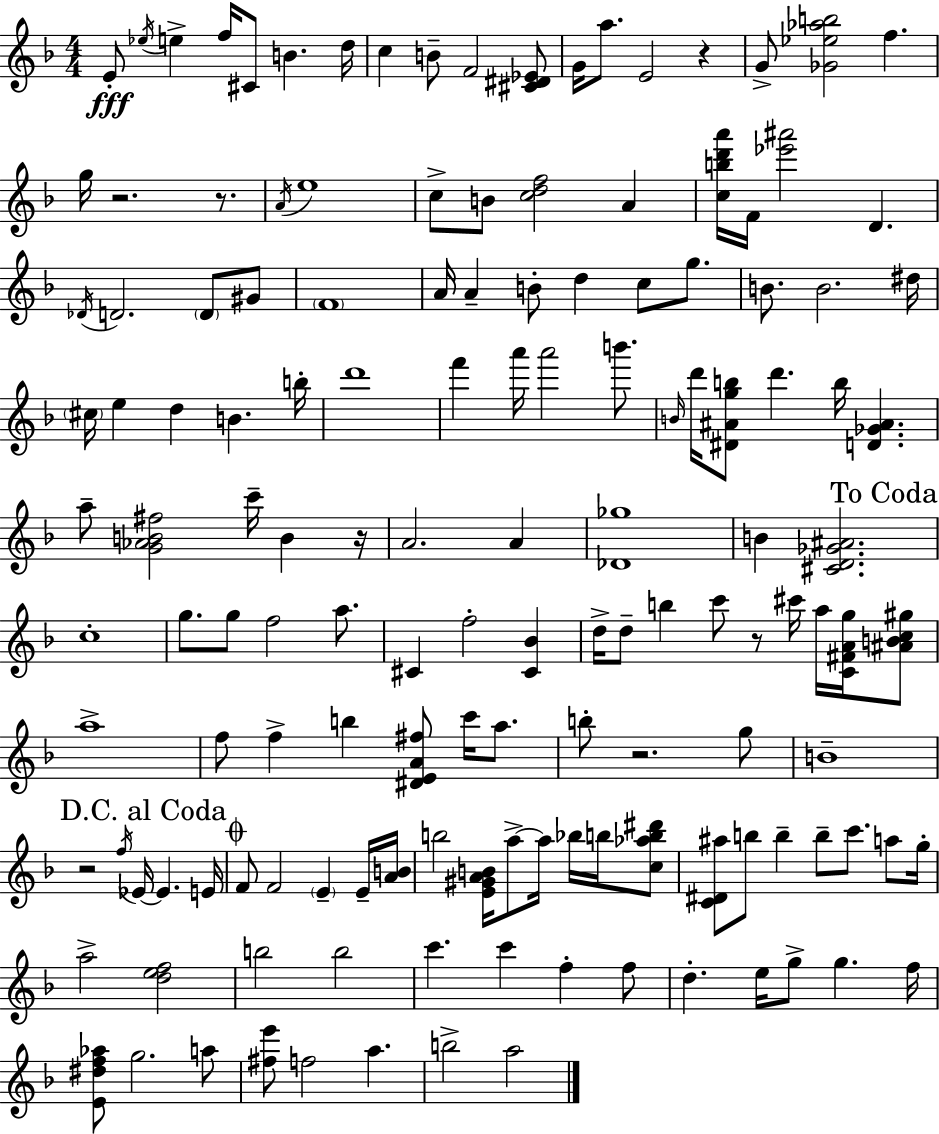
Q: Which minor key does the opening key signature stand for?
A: D minor